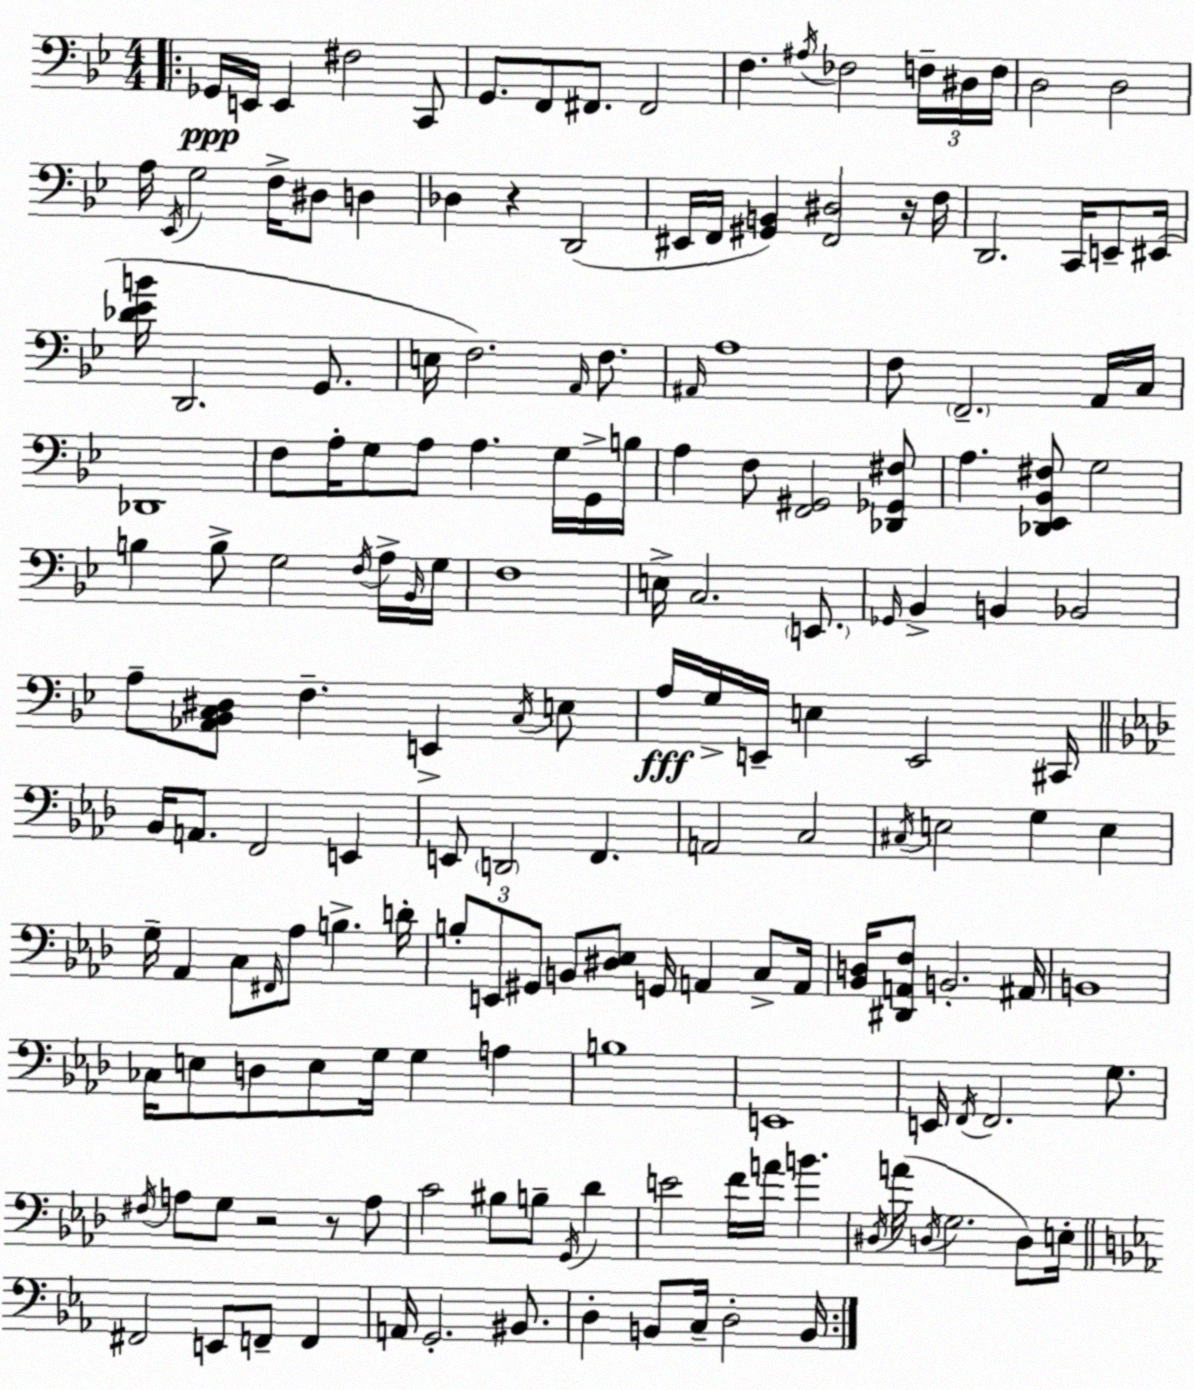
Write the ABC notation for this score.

X:1
T:
M:4/4
L:1/8
K:Bb clef=bass
|: !ppp!_G,,/2 =E,,/2 =E,,2 ^F,4 C,, | G,,3/2 F,, ^F,,3/2 ^F,,4 | F,3 {/^A,/2} _F,4 (3!tenuto!=F,/2 ^D,/2 =F,/2 | D,4 D,4 |
A,/2 {/E,,/2} G,4 !accent!F,/2 ^D, =D,2 | _D,2 z2 (=D,,4 | ^E,,/2 F,,/2 [^G,,=B,,]2) [F,,^D,]4 z/2 F,/2 | D,,6 C,,/2 !tenuto!=E,, (^E,,/2 |
[_DE=B]/2 =D,,6 G,,3/2 | =E,/2 F,6) {A,,/2} F,3/2 | {^A,,/2} =A,8 | F, !tenuto!F,,6 A,,/2 C,/2 |
_D,,8 | F, .A,/2 G, A, A,3 G,/2 !accent!G,,/2 =B,/2 | A,2 F, [F,,^G,,]4 [_D,,_G,,^F,] | A,3 [_D,,E,,B,,^F,] G,4 |
=B,2 !accent!=B, G,4 {/F,/2} !accent!A,/2 {_B,,/2} G,/2 | F,8 | !accent!=E,/2 C,6 =E,,3/2 | {_G,,/2} !accent!B,,2 =B,,2 _B,,4 |
!tenuto!A, [_A,,B,,C,^D,] !tenuto!F,3 !accent!=E,,2 {/C,/2} =E, | !fff!A,/2 !accent!G,/2 !tenuto!=E,,/2 =E,2 =E,,4 ^C,,/2 ||
K:Fm clef=bass
B,,/2 =A,,3/2 F,,4 =E,,2 | =E,, =D,,4 F,,3 | =A,,4 C,4 | {/^C,/2} =E,4 G,2 =E,2 |
!tenuto!G,/2 A,,2 C, {^F,,/2} A, !accent!=B,3 .=D/2 | (3.=B, =E,, ^G,, =B,, [^D,_E,] =G,,/2 =A,,2 !accent!C, =A,,/2 | [B,,=D,]/2 [^D,,=A,,F,] .=B,,6 ^A,,/2 | =B,,8 |
_C,/2 =E, =D, =E, G,/2 G,2 =A,2 | =B,8 | =E,,8 | =E,,/2 {/F,,/2} F,,6 G,3/2 |
{/^F,/2} =A, G, z4 z =A, | C4 ^B, !tenuto!=B, {/G,,/2} D2 | =E4 F/2 =A/2 =B3 | {/^D,/2} (=A/2 {/=D,/2} G,6 =D,) .=E,/2 ||
K:Cm clef=bass
^F,,4 =E,, !tenuto!=F,, =F,,2 | =A,,/2 .G,,6 ^B,,3/2 | .D,2 =B,, !tenuto!C,/2 .D,4 =B,,/2 :|